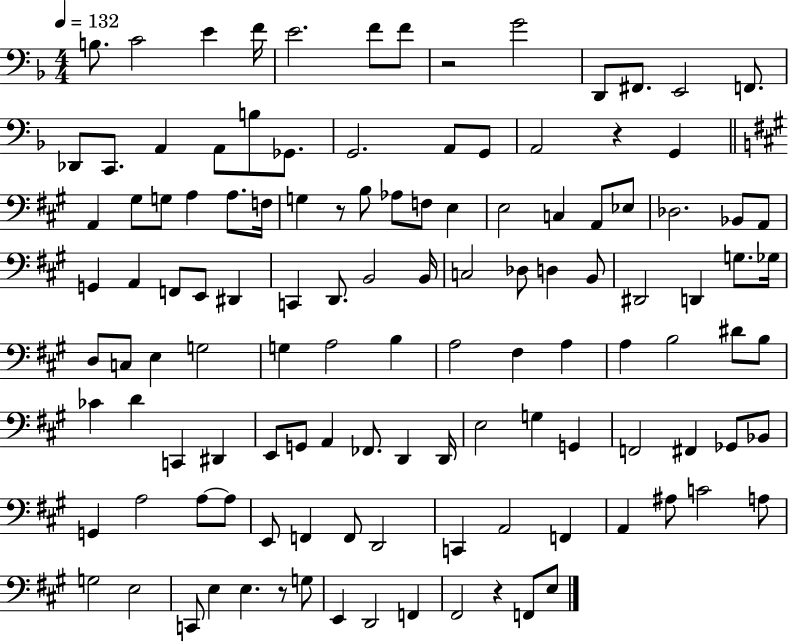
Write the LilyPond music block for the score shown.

{
  \clef bass
  \numericTimeSignature
  \time 4/4
  \key f \major
  \tempo 4 = 132
  b8. c'2 e'4 f'16 | e'2. f'8 f'8 | r2 g'2 | d,8 fis,8. e,2 f,8. | \break des,8 c,8. a,4 a,8 b8 ges,8. | g,2. a,8 g,8 | a,2 r4 g,4 | \bar "||" \break \key a \major a,4 gis8 g8 a4 a8. f16 | g4 r8 b8 aes8 f8 e4 | e2 c4 a,8 ees8 | des2. bes,8 a,8 | \break g,4 a,4 f,8 e,8 dis,4 | c,4 d,8. b,2 b,16 | c2 des8 d4 b,8 | dis,2 d,4 g8. ges16 | \break d8 c8 e4 g2 | g4 a2 b4 | a2 fis4 a4 | a4 b2 dis'8 b8 | \break ces'4 d'4 c,4 dis,4 | e,8 g,8 a,4 fes,8. d,4 d,16 | e2 g4 g,4 | f,2 fis,4 ges,8 bes,8 | \break g,4 a2 a8~ a8 | e,8 f,4 f,8 d,2 | c,4 a,2 f,4 | a,4 ais8 c'2 a8 | \break g2 e2 | c,8 e4 e4. r8 g8 | e,4 d,2 f,4 | fis,2 r4 f,8 e8 | \break \bar "|."
}